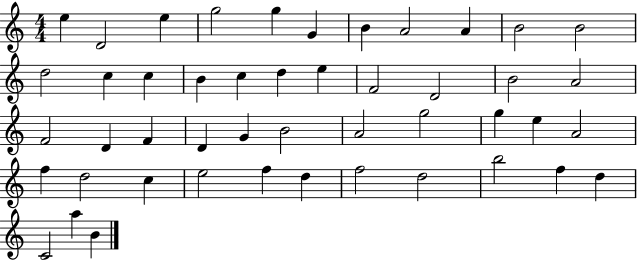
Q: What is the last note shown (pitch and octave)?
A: B4